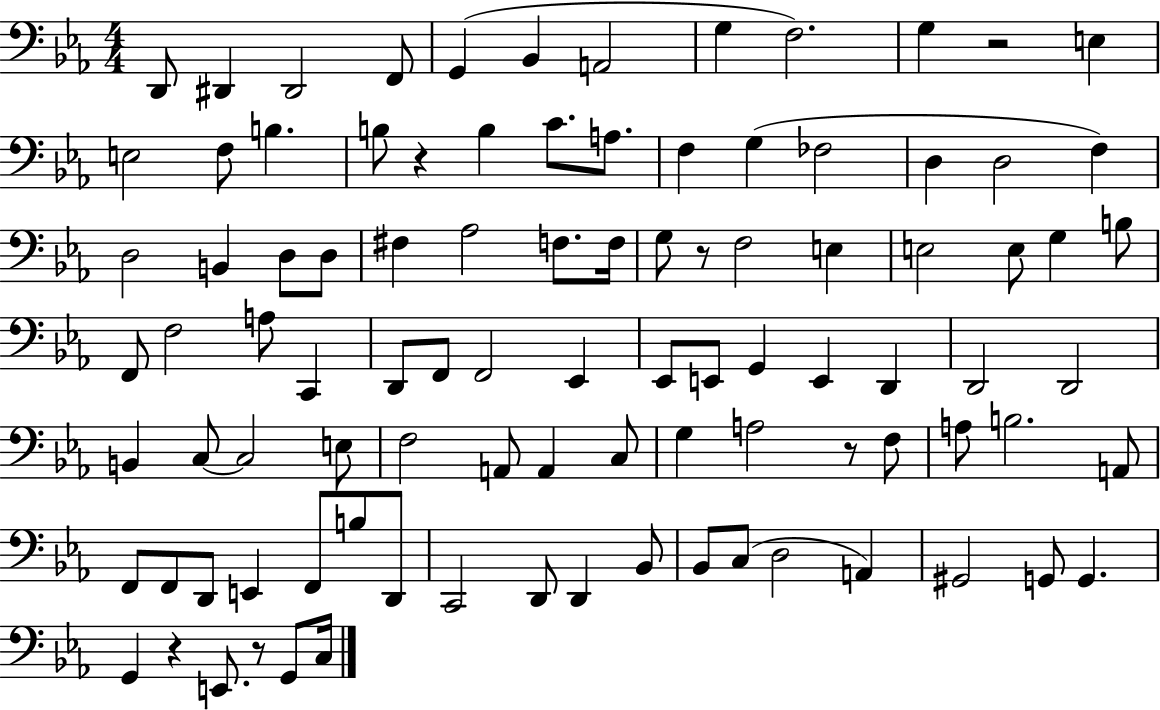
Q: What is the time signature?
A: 4/4